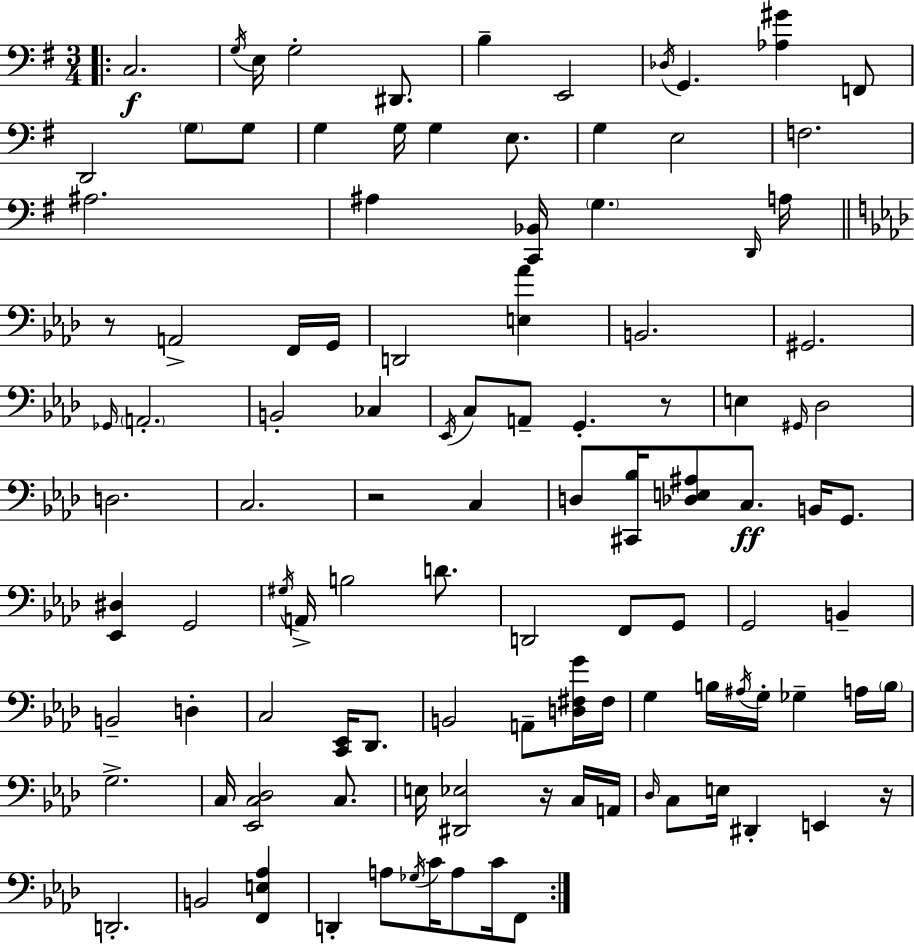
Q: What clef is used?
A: bass